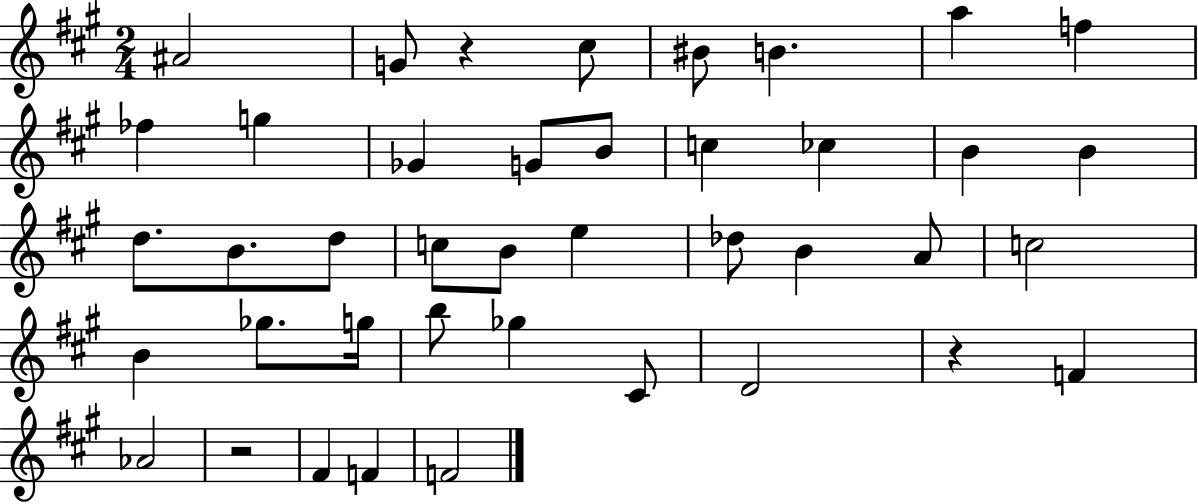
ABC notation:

X:1
T:
M:2/4
L:1/8
K:A
^A4 | =G z2 c | ^B =B3 | a2 =f2 |
_f2 =g2 | _G2 =G B | =c2 _c2 | B2 B2 |
d3/2 B3/2 d | =c B e2 | _d B2 A | =c4 |
B2 _g3/2 =g/2 | b _g2 C | D4 | z2 =F2 |
_A4 | z4 | F2 =F2 | =F4 |]